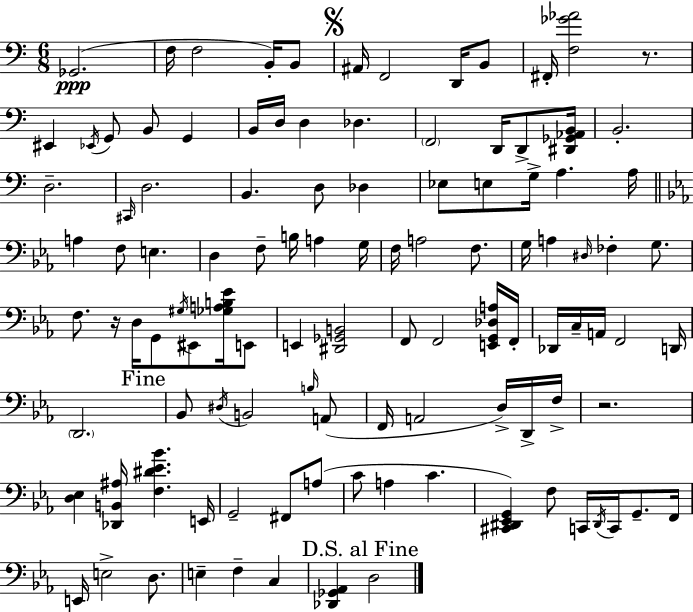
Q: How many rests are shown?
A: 3